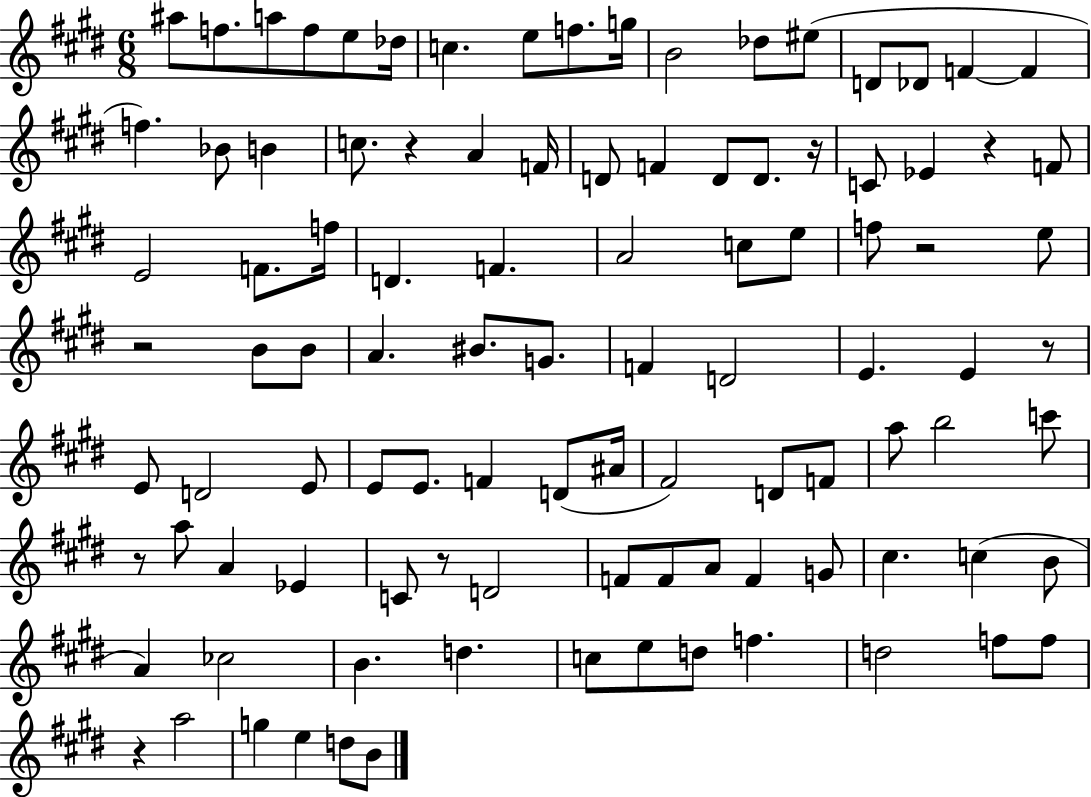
X:1
T:
M:6/8
L:1/8
K:E
^a =f3/2 =a =f e _d/2 | =c3 e =f3/2 =g/2 | B4 _d (^e | =D _D =F2- =F2 |
=f3) _B =B2 | =c3/2 z2 A2 =F/2 | =D =F2 =D =D3/2 z/2 | =C _E2 z2 =F |
E4 =F3/2 =f/2 | =D3 =F3 | A4 =c e | =f z4 e |
z4 B B | A3 ^B3/2 =G3/2 | =F2 =D4 | E3 E2 z |
E =D4 E | E E3/2 =F2 (=D ^A/2 | F4) =D =F | a b4 =c' |
z a A2 _E2 | =C z =D4 | =F =F A =F2 =G | c3 (=c2 B |
A2) _c4 | B3 =d3 | =c e =d =f3 | =d4 =f =f |
z2 a4 | =g2 e2 =d B |]